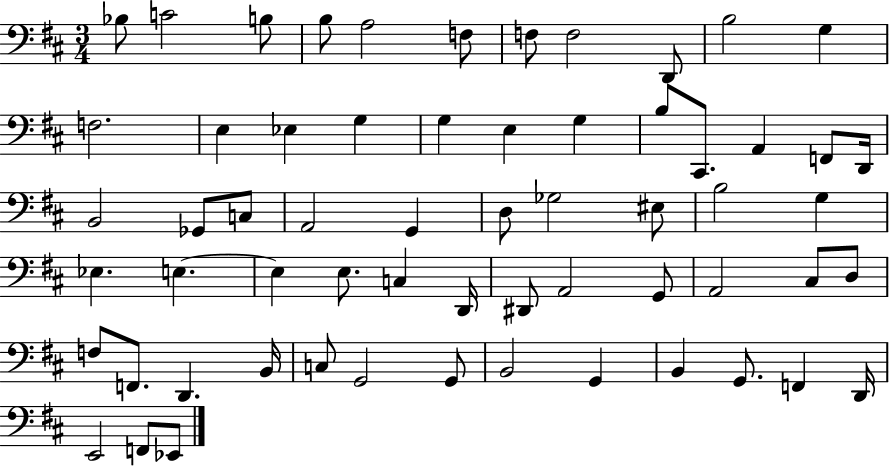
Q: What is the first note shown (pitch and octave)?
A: Bb3